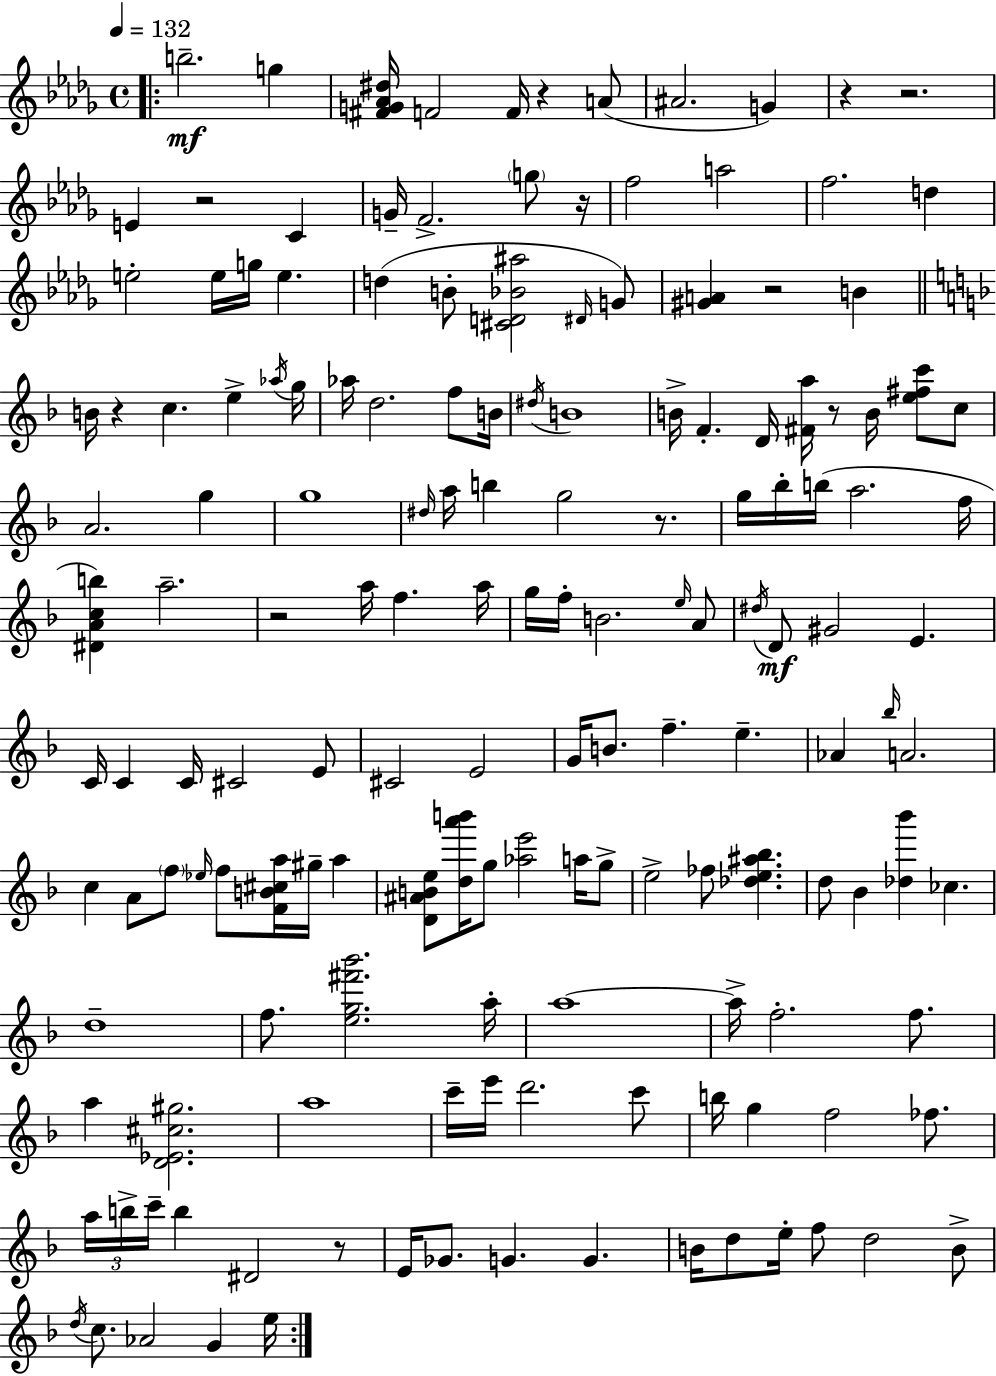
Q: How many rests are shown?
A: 11